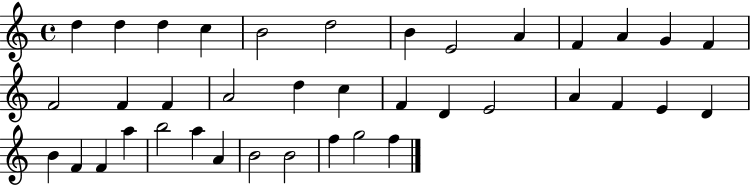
D5/q D5/q D5/q C5/q B4/h D5/h B4/q E4/h A4/q F4/q A4/q G4/q F4/q F4/h F4/q F4/q A4/h D5/q C5/q F4/q D4/q E4/h A4/q F4/q E4/q D4/q B4/q F4/q F4/q A5/q B5/h A5/q A4/q B4/h B4/h F5/q G5/h F5/q